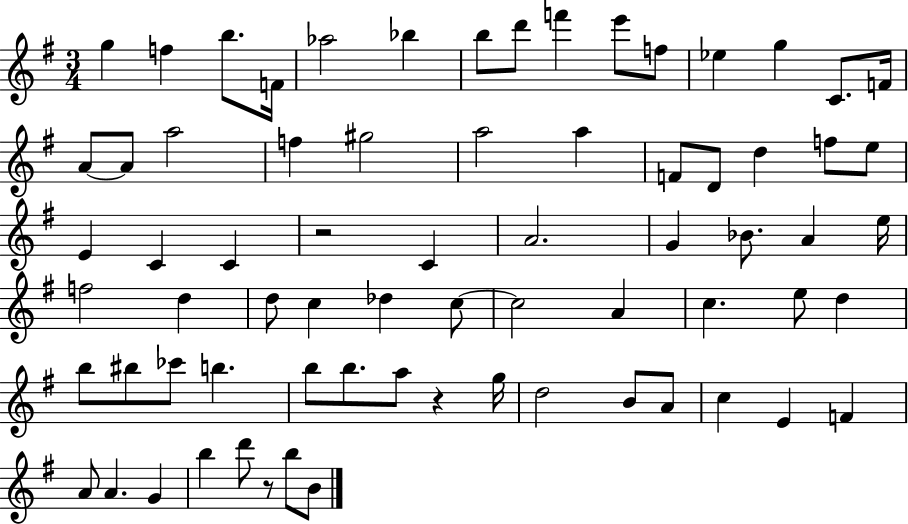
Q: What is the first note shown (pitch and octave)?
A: G5